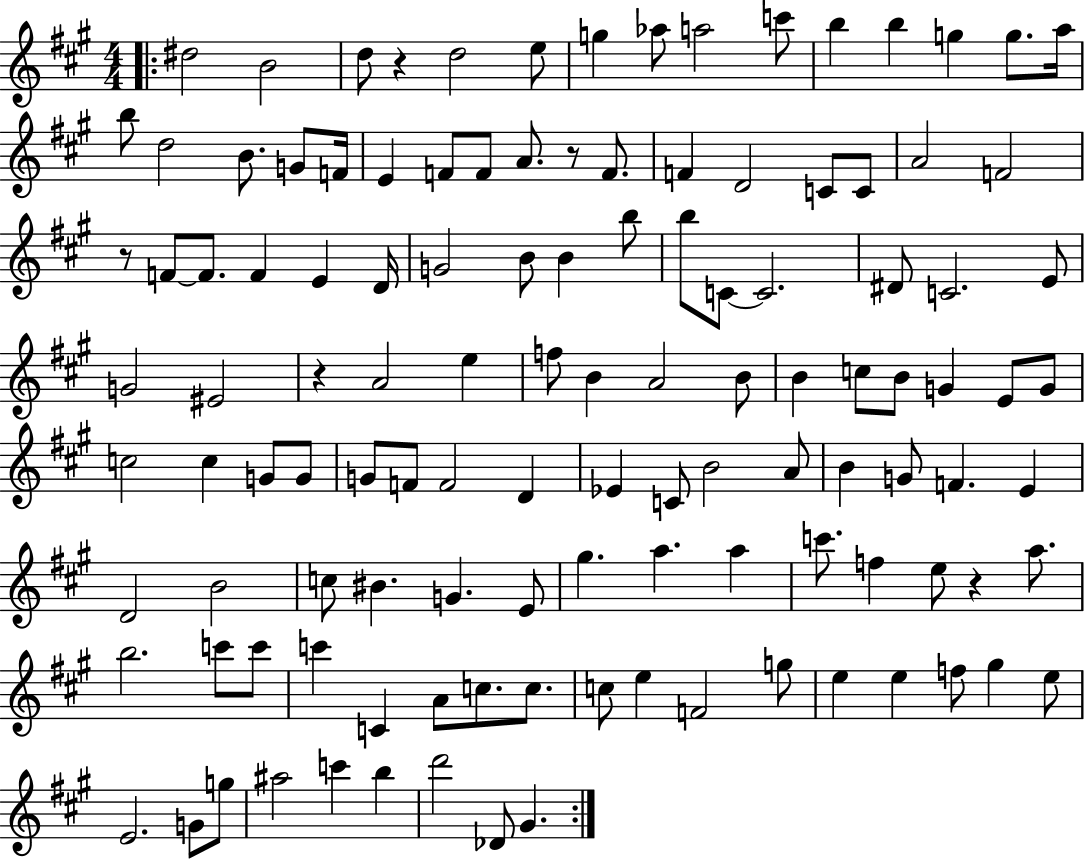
X:1
T:
M:4/4
L:1/8
K:A
|: ^d4 B4 | d z2 d4 e | =g2 _a =a4 =c' | b2 b2 =g2 =g3/2 a/2 |
b d4 B3/2 =G =F/2 | E2 =F =F A3/2 z =F3/2 | =F2 D4 =C =C | A4 =F4 |
z =F- =F3/2 =F2 E2 D/2 | =G4 B B2 b | b =C- =C6 | ^D =C6 E |
=G4 ^E4 | z2 A4 e2 | =f B2 A4 B | B2 =c B =G2 E =G |
=c4 =c2 =G =G | =G =F =F4 D2 | _E2 =C B4 A | B2 =G =F3 E2 |
D4 B4 | =c ^B3 =G3 E | g3 a3 a2 | =c'3/2 =f2 e z2 a3/2 |
b6 =c' =c' | =c'2 =C2 A =c3/2 =c3/2 | =c e2 =F4 =g | e2 e2 =f g2 e |
E6 =G =g | ^a4 =c'2 b2 | d'4 _D G3 :|